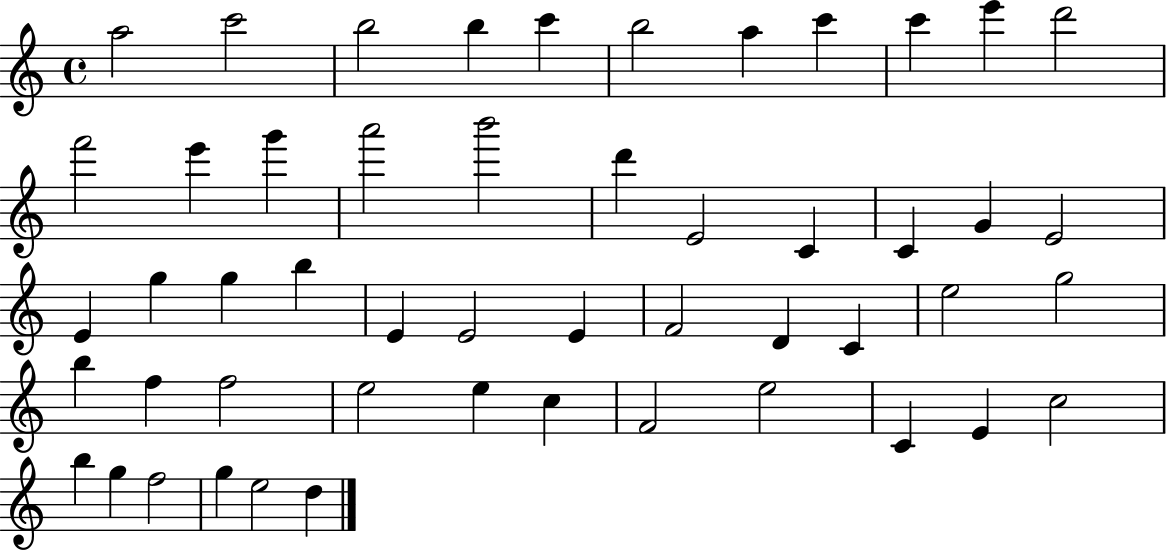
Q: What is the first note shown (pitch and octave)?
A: A5